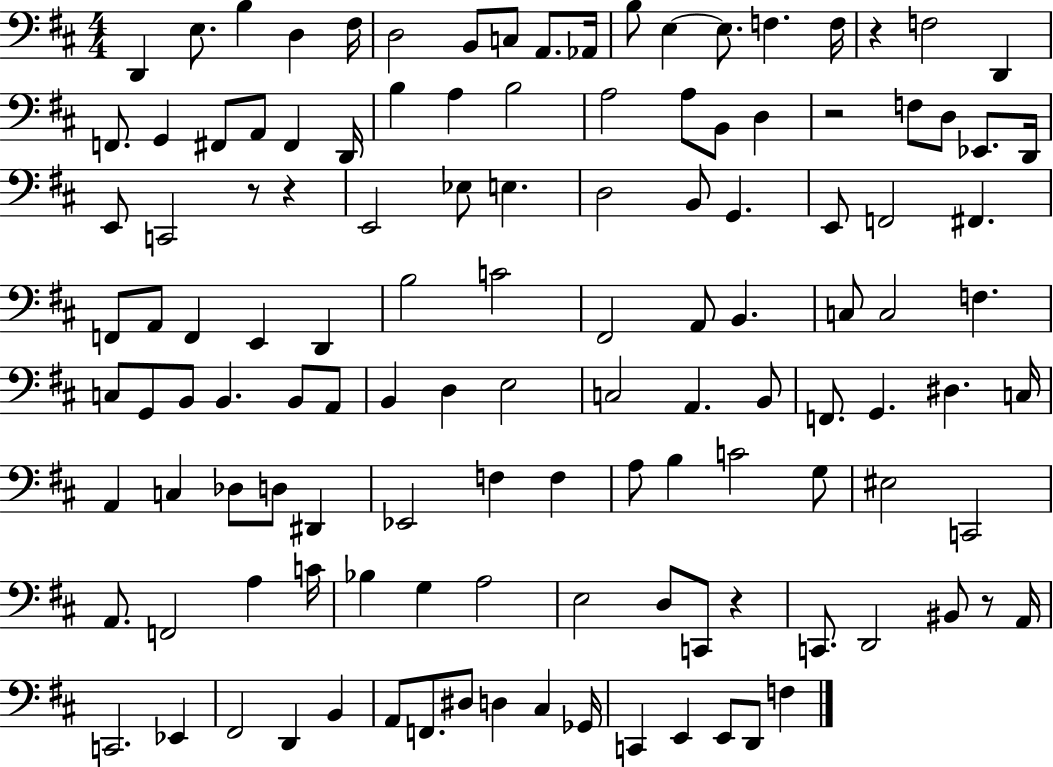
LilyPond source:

{
  \clef bass
  \numericTimeSignature
  \time 4/4
  \key d \major
  d,4 e8. b4 d4 fis16 | d2 b,8 c8 a,8. aes,16 | b8 e4~ e8. f4. f16 | r4 f2 d,4 | \break f,8. g,4 fis,8 a,8 fis,4 d,16 | b4 a4 b2 | a2 a8 b,8 d4 | r2 f8 d8 ees,8. d,16 | \break e,8 c,2 r8 r4 | e,2 ees8 e4. | d2 b,8 g,4. | e,8 f,2 fis,4. | \break f,8 a,8 f,4 e,4 d,4 | b2 c'2 | fis,2 a,8 b,4. | c8 c2 f4. | \break c8 g,8 b,8 b,4. b,8 a,8 | b,4 d4 e2 | c2 a,4. b,8 | f,8. g,4. dis4. c16 | \break a,4 c4 des8 d8 dis,4 | ees,2 f4 f4 | a8 b4 c'2 g8 | eis2 c,2 | \break a,8. f,2 a4 c'16 | bes4 g4 a2 | e2 d8 c,8 r4 | c,8. d,2 bis,8 r8 a,16 | \break c,2. ees,4 | fis,2 d,4 b,4 | a,8 f,8. dis8 d4 cis4 ges,16 | c,4 e,4 e,8 d,8 f4 | \break \bar "|."
}